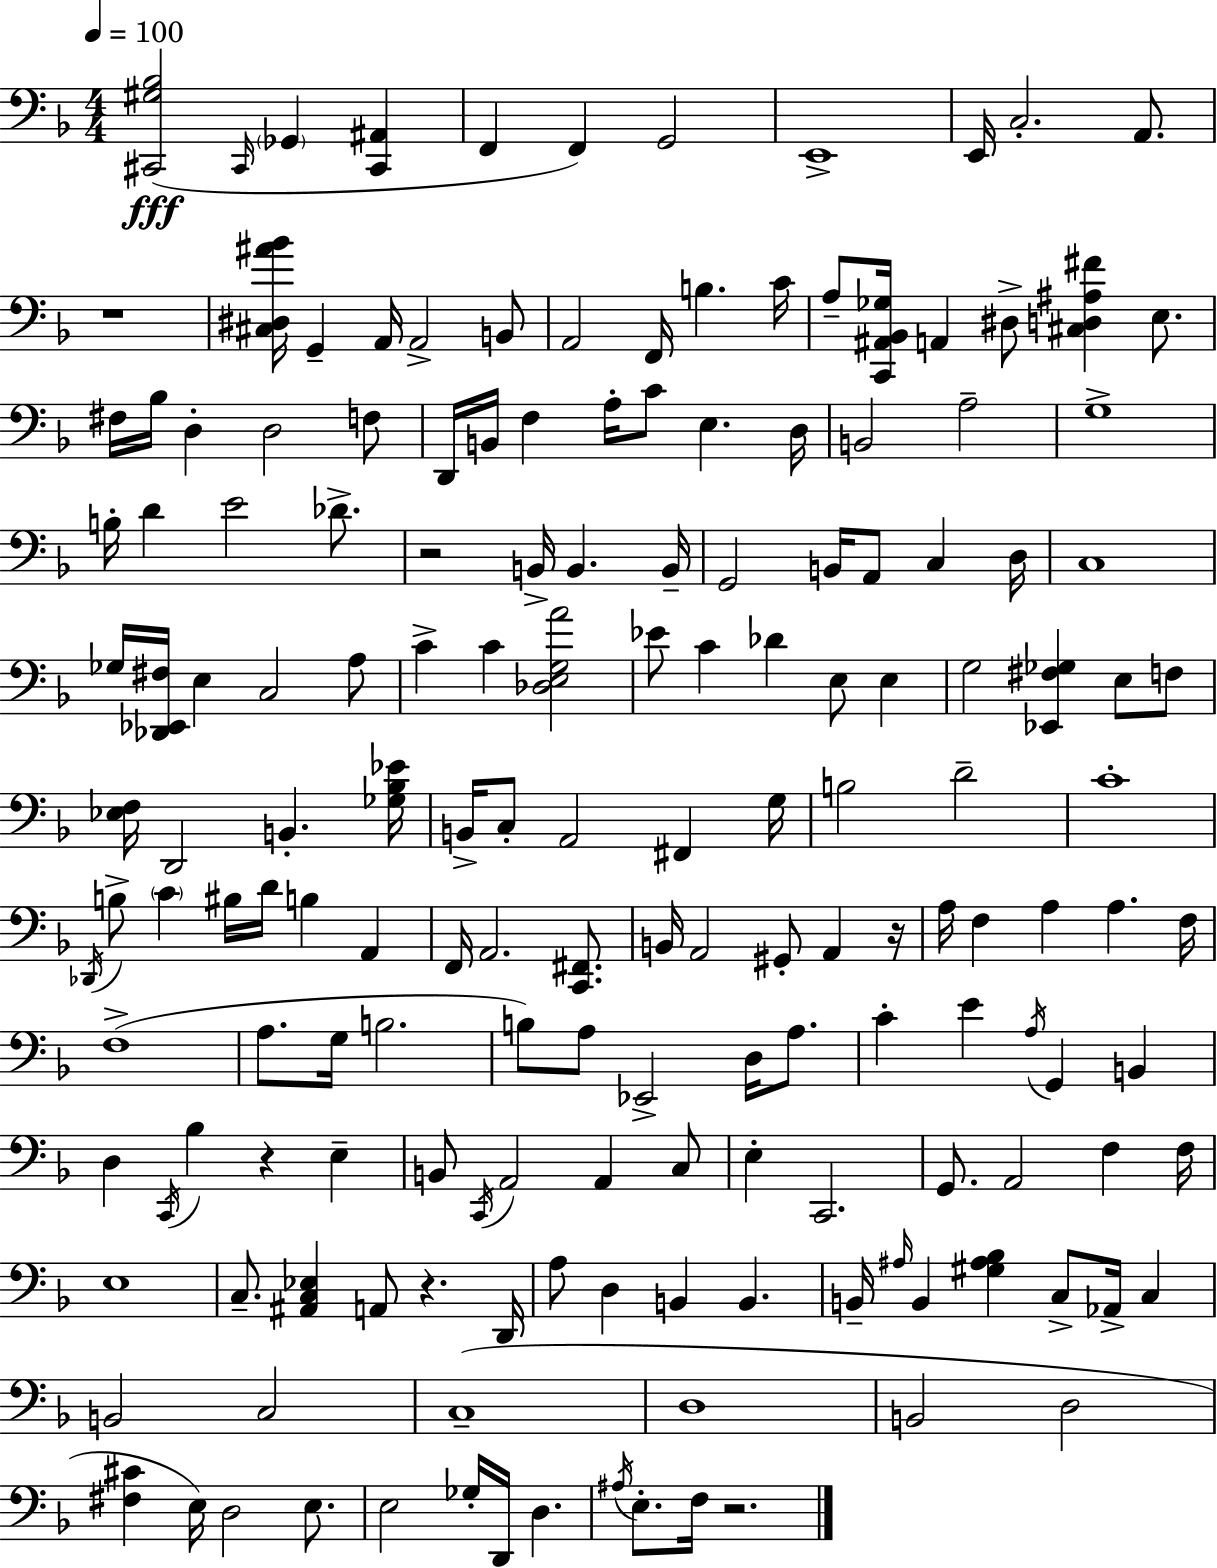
{
  \clef bass
  \numericTimeSignature
  \time 4/4
  \key f \major
  \tempo 4 = 100
  <cis, gis bes>2(\fff \grace { cis,16 } \parenthesize ges,4 <cis, ais,>4 | f,4 f,4) g,2 | e,1-> | e,16 c2.-. a,8. | \break r1 | <cis dis ais' bes'>16 g,4-- a,16 a,2-> b,8 | a,2 f,16 b4. c'16 | a8-- <c, ais, bes, ges>16 a,4 dis8-> <cis d ais fis'>4 e8. | \break fis16 bes16 d4-. d2 f8 | d,16 b,16 f4 a16-. c'8 e4. d16 | b,2 a2-- | g1-> | \break b16-. d'4 e'2 des'8.-> | r2 b,16-> b,4. b,16-- | g,2 b,16 a,8 c4 d16 | c1 | \break ges16 <des, ees, fis>16 e4 c2 a8 | c'4-> c'4 <des e g a'>2 | ees'8 c'4 des'4 e8 e4 | g2 <ees, fis ges>4 e8 f8 | \break <ees f>16 d,2 b,4.-. <ges bes ees'>16 | b,16-> c8-. a,2 fis,4 g16 | b2 d'2-- | c'1-. | \break \acciaccatura { des,16 } b8-> \parenthesize c'4 bis16 d'16 b4 a,4 | f,16 a,2. <c, fis,>8. | b,16 a,2 gis,8-. a,4 r16 | a16 f4 a4 a4. f16 | \break f1->( | a8. g16 b2. | b8) a8 ees,2-> d16 a8. | c'4-. e'4 \acciaccatura { a16 } g,4 b,4 | \break d4 \acciaccatura { c,16 } bes4 r4 e4-- | b,8 \acciaccatura { c,16 } a,2 a,4 c8 | e4-. c,2. | g,8. a,2 f4 f16 | \break e1 | c8.-- <ais, c ees>4 a,8 r4. d,16 | a8 d4 b,4 b,4. | b,16-- \grace { ais16 } b,4 <gis ais bes>4 c8-> aes,16-> c4 | \break b,2 c2 | c1--( | d1 | b,2 d2 | \break <fis cis'>4 e16) d2 e8. | e2 ges16-. d,16 d4. | \acciaccatura { ais16 } e8.-. f16 r2. | \bar "|."
}